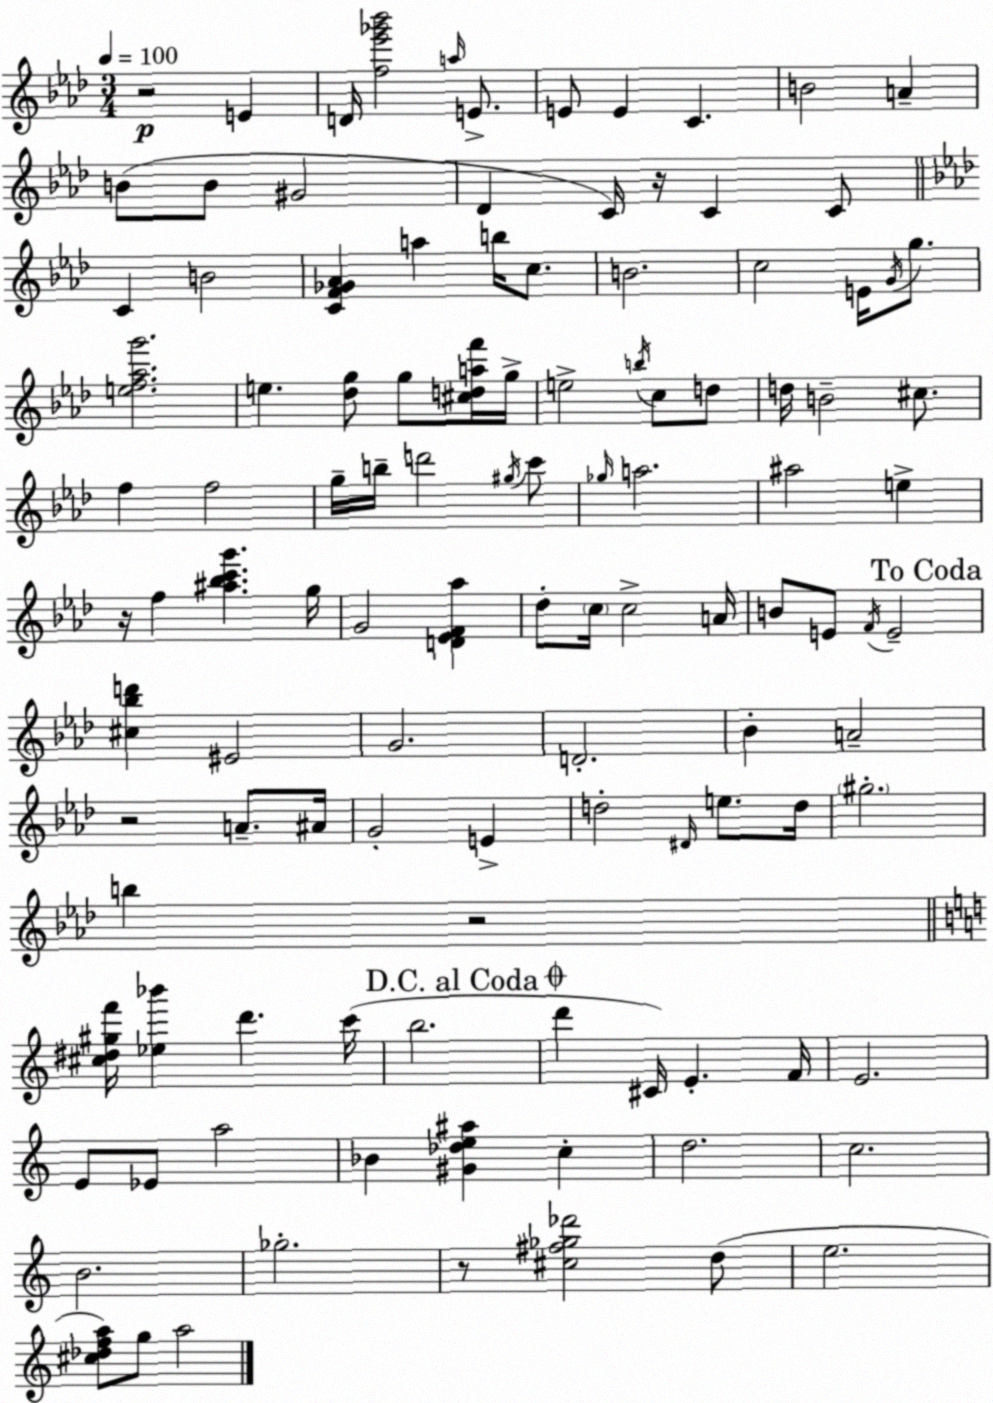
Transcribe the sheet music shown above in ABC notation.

X:1
T:
M:3/4
L:1/8
Q:1/4=100
K:Ab
!p!z4 =E2 | =D/2 [fe'_g'b']4 {=a/2} !accent!=E3/2 | =E =E2 C3 | =B4 !tenuto!=A2 |
(=B =B ^G4 | D2 C/2) z/2 C2 C ||
K:Ab
C2 =B4 | [CF_GA]2 =a2 =b/2 c3/2 | =B6 | c4 =E/2 {/G/2} g3/2 |
[=efag']6 | =e3 [dg] g [^c=d=af']/2 !accent!g/2 | !accent!=e4 {/=b/2} c =d | =d/2 !tenuto!=B4 ^c3/2 |
f2 f4 | !tenuto!g/2 !tenuto!=b/2 =d'4 {/^g/2} c' | {_g/2} =a6 | ^a4 !accent!=e2 |
z/2 f2 [^abc'g']3 g/2 | G4 [=DEFa]2 | .d c/2 !accent!c4 =A/2 | =B =E {/F/2} !tenuto!=E4 "^To Coda"|
[^cb=d']2 ^E4 | G6 | .=D6 | .B2 !tenuto!=A4 |
z4 !tenuto!=A3/2 ^A/2 | .G4 !accent!=E2 | .=d4 {^D/2} =e3/2 =d/2 | .^g6 |
=b2 z4 ||
K:C
[^c^d^gf']/2 [_e_b']2 =d'3 (=c'/2 | b6 "^D.C. al Coda"| !coda!d'2 ^C/2) .E3 F/2 | E6 |
E _E a4 | _B2 [^G_de^a]2 .c2 | d6 | c6 |
B6 | ._g6 | z [^c^f_g_d']4 (=d | e6 |
[^c_dfa]) g a4 |]